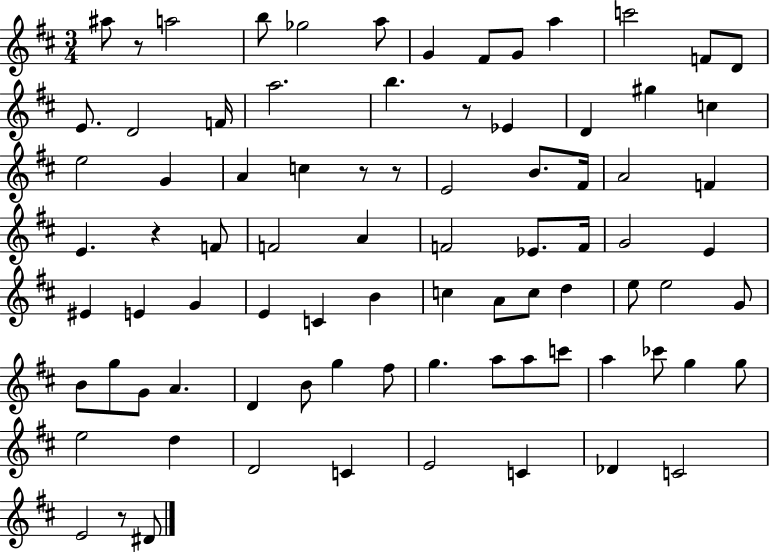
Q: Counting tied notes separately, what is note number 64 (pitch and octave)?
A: C6